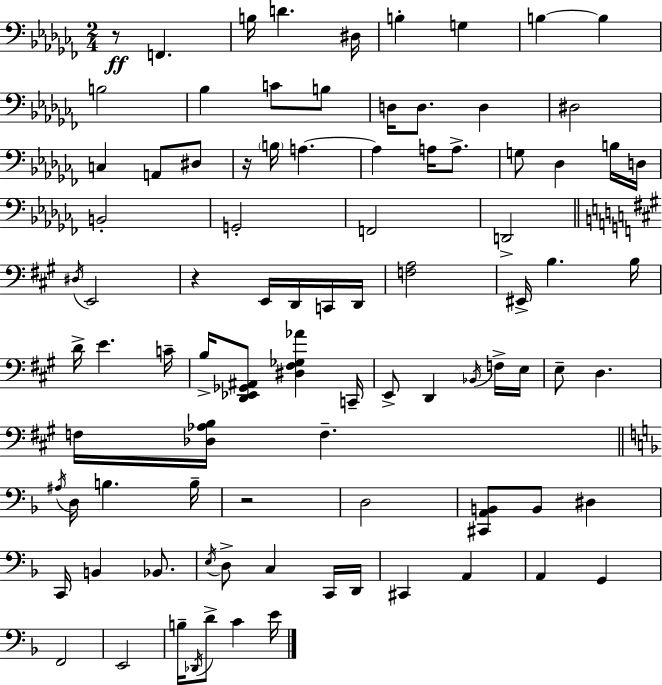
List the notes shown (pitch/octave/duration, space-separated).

R/e F2/q. B3/s D4/q. D#3/s B3/q G3/q B3/q B3/q B3/h Bb3/q C4/e B3/e D3/s D3/e. D3/q D#3/h C3/q A2/e D#3/e R/s B3/s A3/q. A3/q A3/s A3/e. G3/e Db3/q B3/s D3/s B2/h G2/h F2/h D2/h {D#3/s} E2/h R/q E2/s D2/s C2/s D2/s [F3,A3]/h E#2/s B3/q. B3/s D4/s E4/q. C4/s B3/s [D2,Eb2,Gb2,A#2]/e [D#3,F#3,Gb3,Ab4]/q C2/s E2/e D2/q {Bb2/s} F3/s E3/s E3/e D3/q. F3/s [Db3,Ab3,B3]/s F3/q. {A#3/s} D3/s B3/q. B3/s R/h D3/h [C#2,A2,B2]/e B2/e D#3/q C2/s B2/q Bb2/e. {E3/s} D3/e C3/q C2/s D2/s C#2/q A2/q A2/q G2/q F2/h E2/h B3/s {Db2/s} D4/e C4/q E4/s